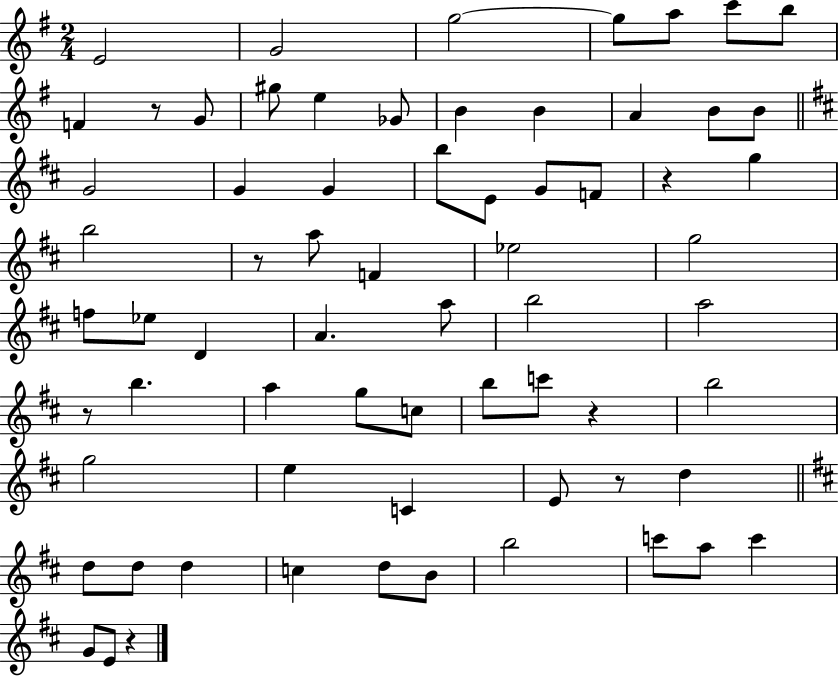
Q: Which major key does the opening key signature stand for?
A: G major